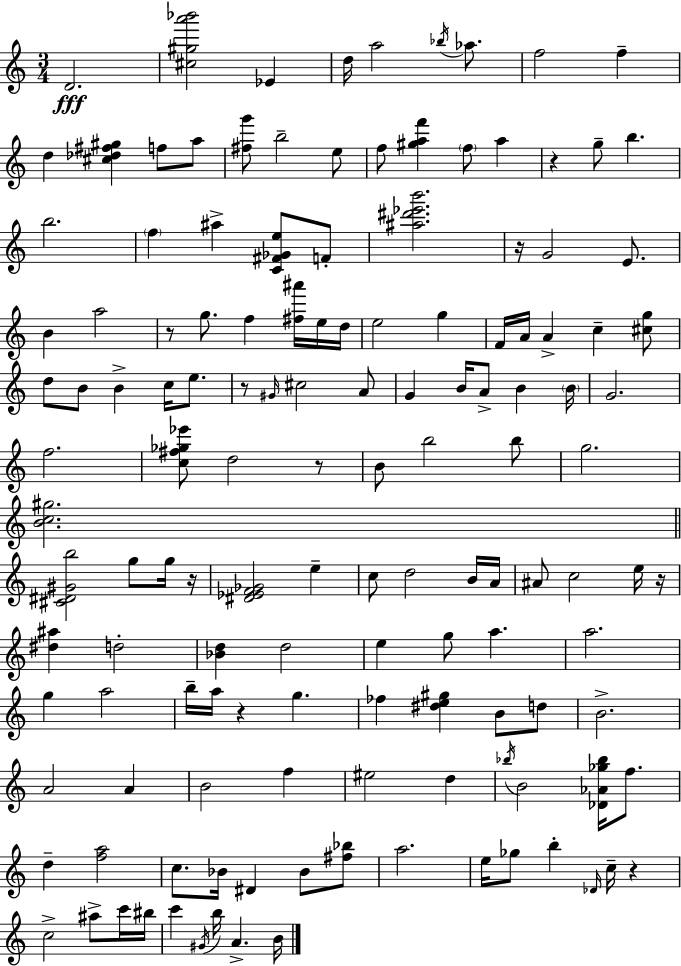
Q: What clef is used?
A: treble